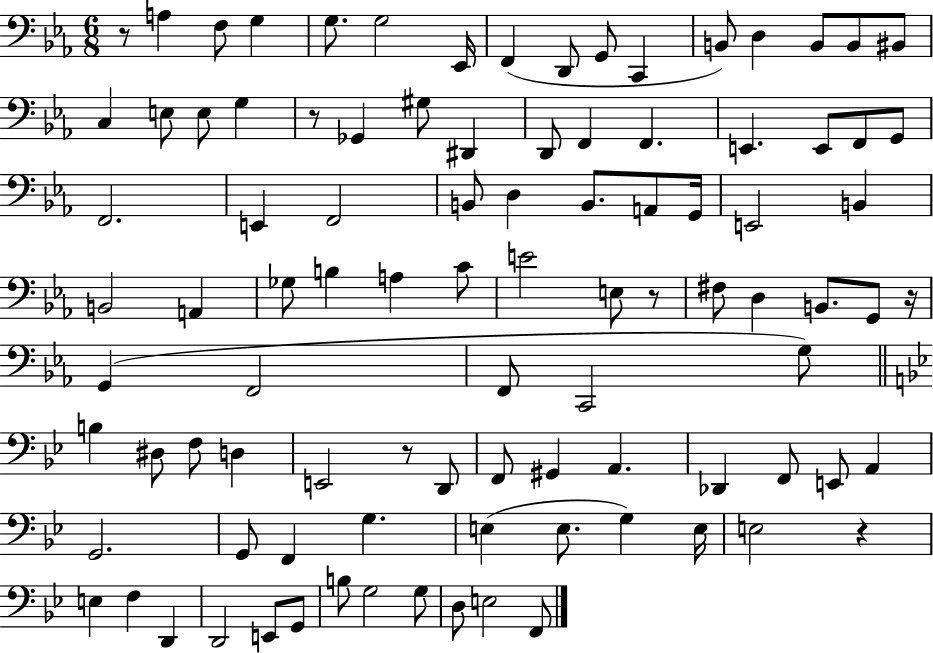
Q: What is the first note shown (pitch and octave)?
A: A3